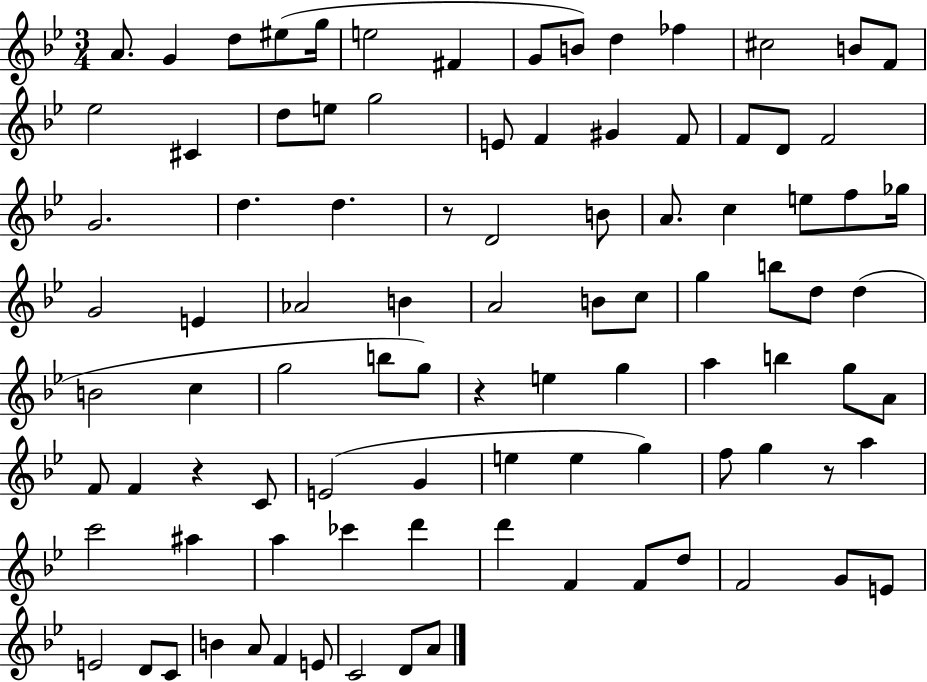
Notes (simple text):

A4/e. G4/q D5/e E#5/e G5/s E5/h F#4/q G4/e B4/e D5/q Fb5/q C#5/h B4/e F4/e Eb5/h C#4/q D5/e E5/e G5/h E4/e F4/q G#4/q F4/e F4/e D4/e F4/h G4/h. D5/q. D5/q. R/e D4/h B4/e A4/e. C5/q E5/e F5/e Gb5/s G4/h E4/q Ab4/h B4/q A4/h B4/e C5/e G5/q B5/e D5/e D5/q B4/h C5/q G5/h B5/e G5/e R/q E5/q G5/q A5/q B5/q G5/e A4/e F4/e F4/q R/q C4/e E4/h G4/q E5/q E5/q G5/q F5/e G5/q R/e A5/q C6/h A#5/q A5/q Cb6/q D6/q D6/q F4/q F4/e D5/e F4/h G4/e E4/e E4/h D4/e C4/e B4/q A4/e F4/q E4/e C4/h D4/e A4/e